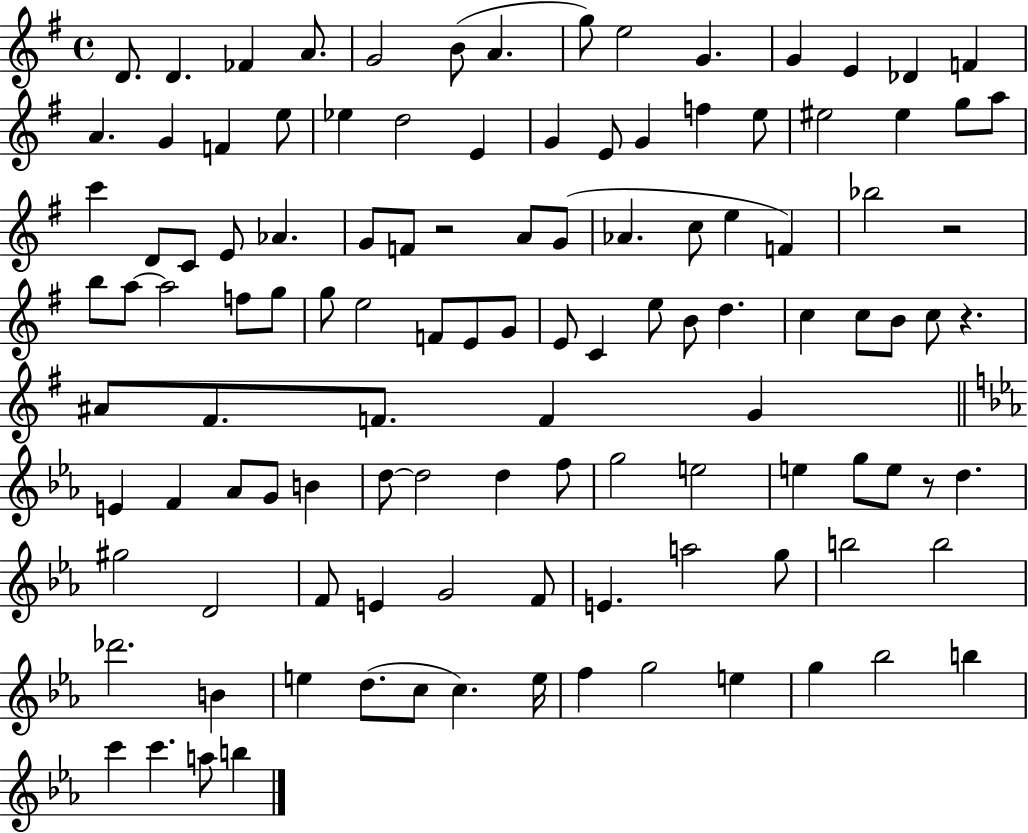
{
  \clef treble
  \time 4/4
  \defaultTimeSignature
  \key g \major
  d'8. d'4. fes'4 a'8. | g'2 b'8( a'4. | g''8) e''2 g'4. | g'4 e'4 des'4 f'4 | \break a'4. g'4 f'4 e''8 | ees''4 d''2 e'4 | g'4 e'8 g'4 f''4 e''8 | eis''2 eis''4 g''8 a''8 | \break c'''4 d'8 c'8 e'8 aes'4. | g'8 f'8 r2 a'8 g'8( | aes'4. c''8 e''4 f'4) | bes''2 r2 | \break b''8 a''8~ a''2 f''8 g''8 | g''8 e''2 f'8 e'8 g'8 | e'8 c'4 e''8 b'8 d''4. | c''4 c''8 b'8 c''8 r4. | \break ais'8 fis'8. f'8. f'4 g'4 | \bar "||" \break \key ees \major e'4 f'4 aes'8 g'8 b'4 | d''8~ d''2 d''4 f''8 | g''2 e''2 | e''4 g''8 e''8 r8 d''4. | \break gis''2 d'2 | f'8 e'4 g'2 f'8 | e'4. a''2 g''8 | b''2 b''2 | \break des'''2. b'4 | e''4 d''8.( c''8 c''4.) e''16 | f''4 g''2 e''4 | g''4 bes''2 b''4 | \break c'''4 c'''4. a''8 b''4 | \bar "|."
}